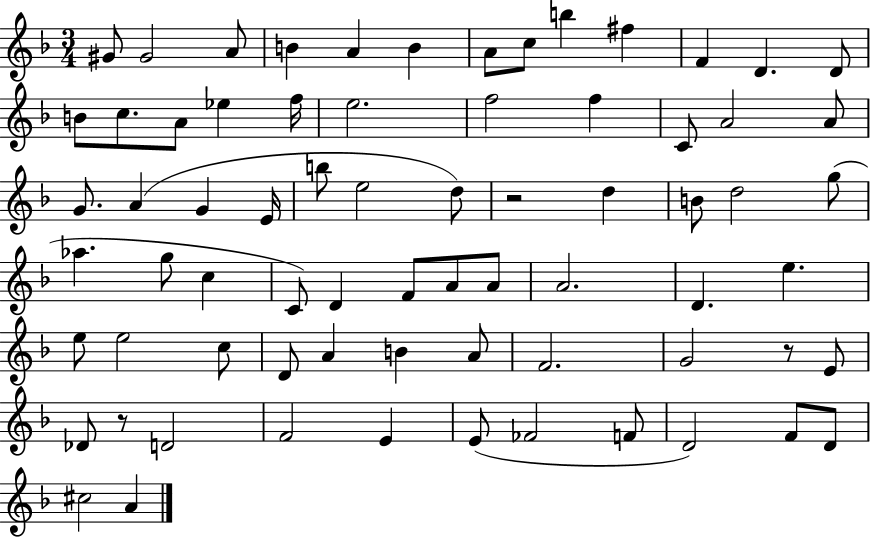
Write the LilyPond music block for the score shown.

{
  \clef treble
  \numericTimeSignature
  \time 3/4
  \key f \major
  gis'8 gis'2 a'8 | b'4 a'4 b'4 | a'8 c''8 b''4 fis''4 | f'4 d'4. d'8 | \break b'8 c''8. a'8 ees''4 f''16 | e''2. | f''2 f''4 | c'8 a'2 a'8 | \break g'8. a'4( g'4 e'16 | b''8 e''2 d''8) | r2 d''4 | b'8 d''2 g''8( | \break aes''4. g''8 c''4 | c'8) d'4 f'8 a'8 a'8 | a'2. | d'4. e''4. | \break e''8 e''2 c''8 | d'8 a'4 b'4 a'8 | f'2. | g'2 r8 e'8 | \break des'8 r8 d'2 | f'2 e'4 | e'8( fes'2 f'8 | d'2) f'8 d'8 | \break cis''2 a'4 | \bar "|."
}